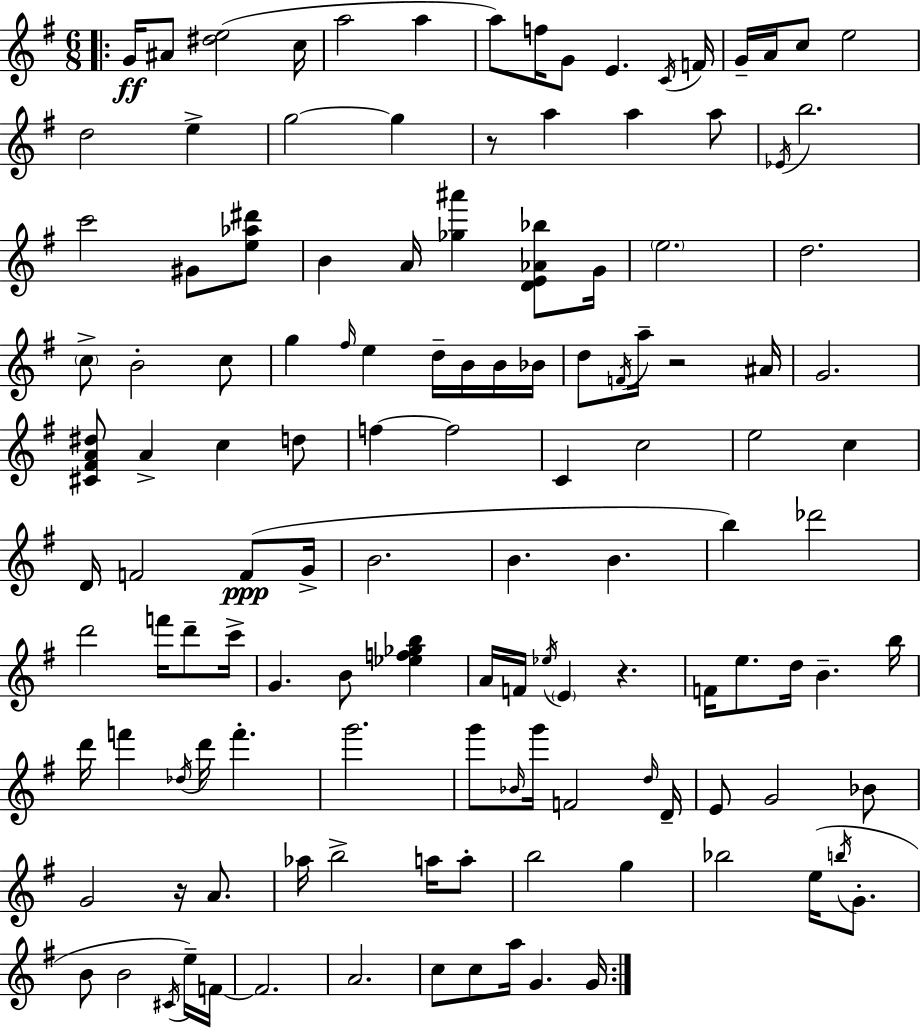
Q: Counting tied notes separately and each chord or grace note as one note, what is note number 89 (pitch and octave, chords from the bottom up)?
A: D6